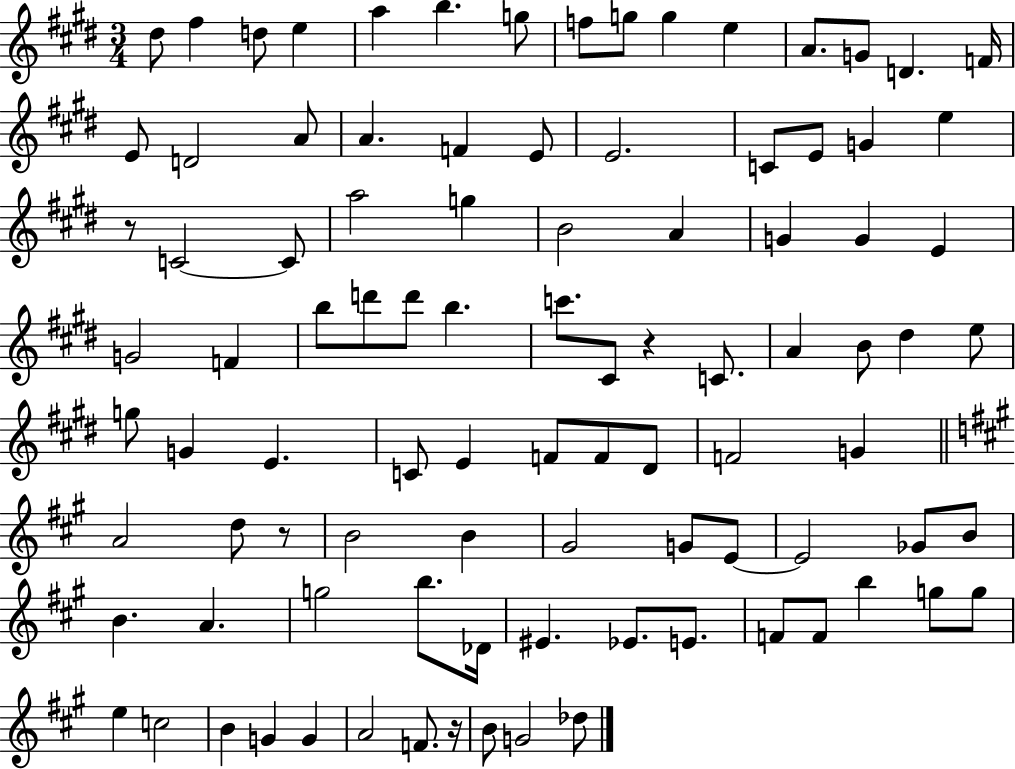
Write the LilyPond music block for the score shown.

{
  \clef treble
  \numericTimeSignature
  \time 3/4
  \key e \major
  dis''8 fis''4 d''8 e''4 | a''4 b''4. g''8 | f''8 g''8 g''4 e''4 | a'8. g'8 d'4. f'16 | \break e'8 d'2 a'8 | a'4. f'4 e'8 | e'2. | c'8 e'8 g'4 e''4 | \break r8 c'2~ c'8 | a''2 g''4 | b'2 a'4 | g'4 g'4 e'4 | \break g'2 f'4 | b''8 d'''8 d'''8 b''4. | c'''8. cis'8 r4 c'8. | a'4 b'8 dis''4 e''8 | \break g''8 g'4 e'4. | c'8 e'4 f'8 f'8 dis'8 | f'2 g'4 | \bar "||" \break \key a \major a'2 d''8 r8 | b'2 b'4 | gis'2 g'8 e'8~ | e'2 ges'8 b'8 | \break b'4. a'4. | g''2 b''8. des'16 | eis'4. ees'8. e'8. | f'8 f'8 b''4 g''8 g''8 | \break e''4 c''2 | b'4 g'4 g'4 | a'2 f'8. r16 | b'8 g'2 des''8 | \break \bar "|."
}